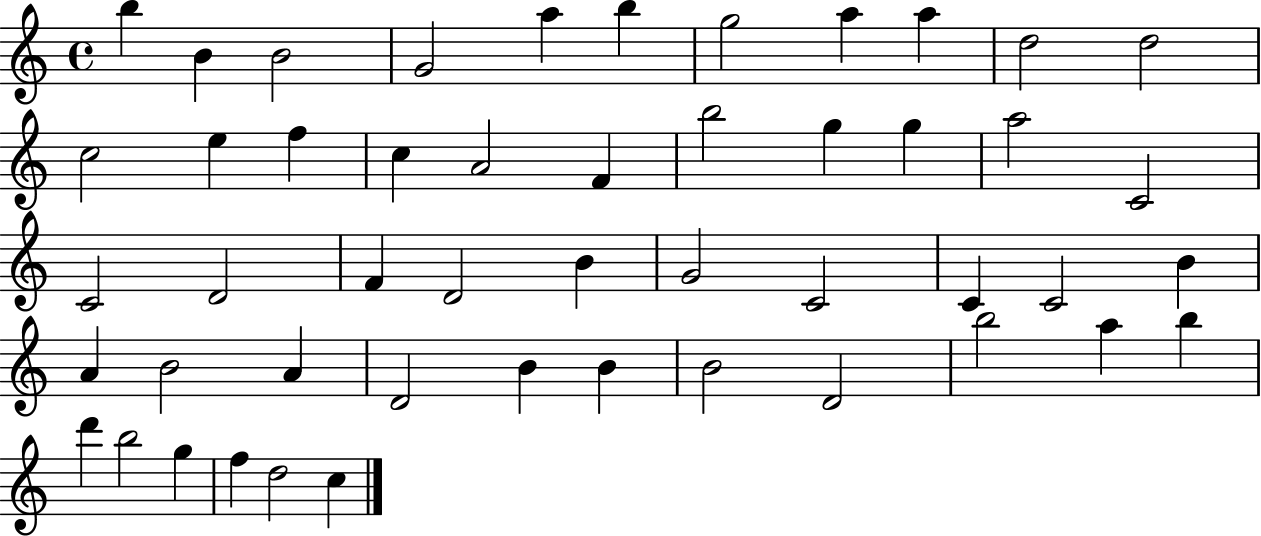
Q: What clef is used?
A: treble